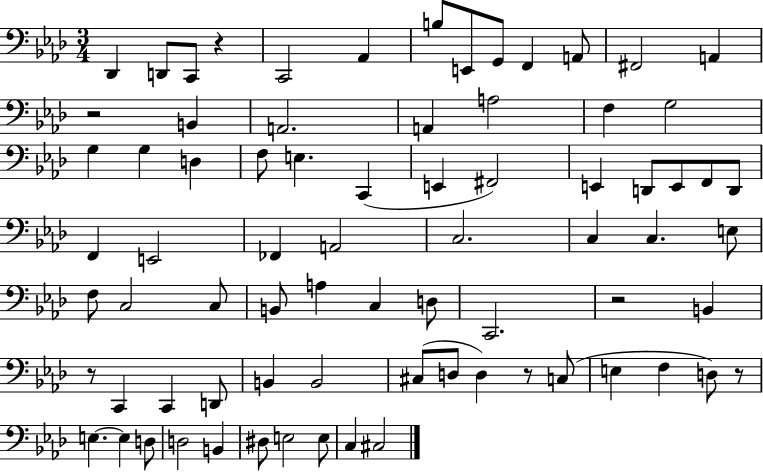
X:1
T:
M:3/4
L:1/8
K:Ab clef=bass
D,,2 =D,, C,, z2 | C,,4 A,,2 | =B, =E,, G,, F,,2 =A,, | ^F,,4 =A,,2 |
z4 =B,,2 | =A,,6 | =A,,2 =A,4 | F,2 G,4 |
G,2 G,2 =D,2 | F, =E,3 (C,,2 | =E,,2 ^F,,4) | =E,,2 =D,, =E,, F,, =D,, |
F,,2 =E,,4 | _F,,2 =A,,4 | C,6 | C,2 C,3 =E, |
F, C,4 C, | =B,, =A,2 C,2 =D, | C,,6 | z4 =B,,2 |
z C,,2 C,,2 =D,, | =B,,2 =B,,4 | (^C, =D, =D,2) z (=C, | =E,2 F,2 =D,) z |
=E,3- =E,2 =D, | =D,4 =B,,2 | ^D, =E,4 =E, | C,2 ^C,4 |]